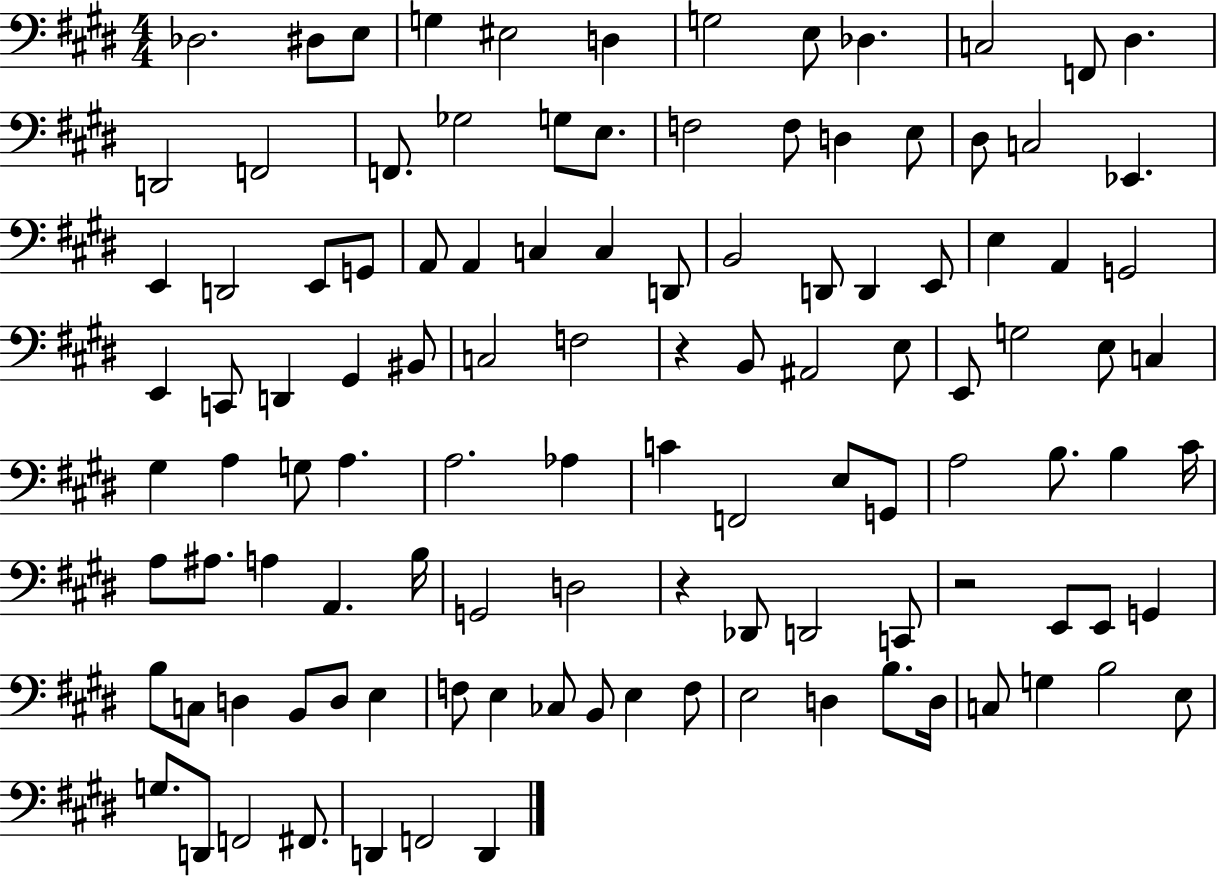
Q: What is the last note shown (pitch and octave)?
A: D2